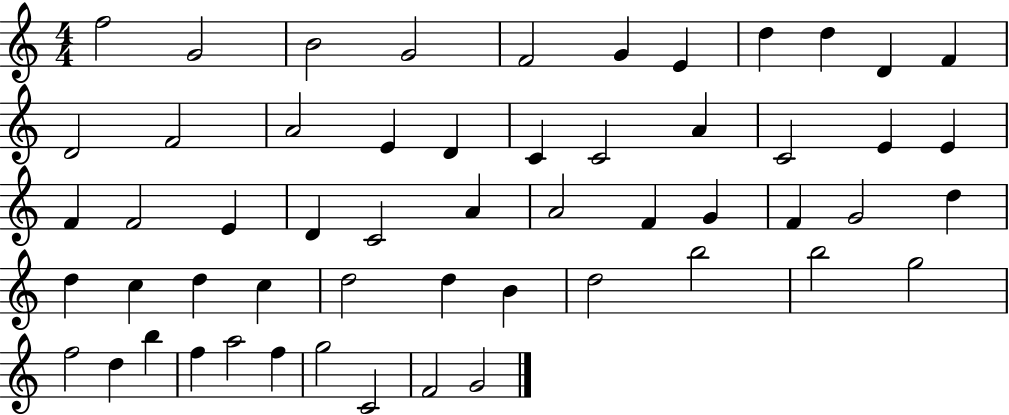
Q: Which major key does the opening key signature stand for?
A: C major